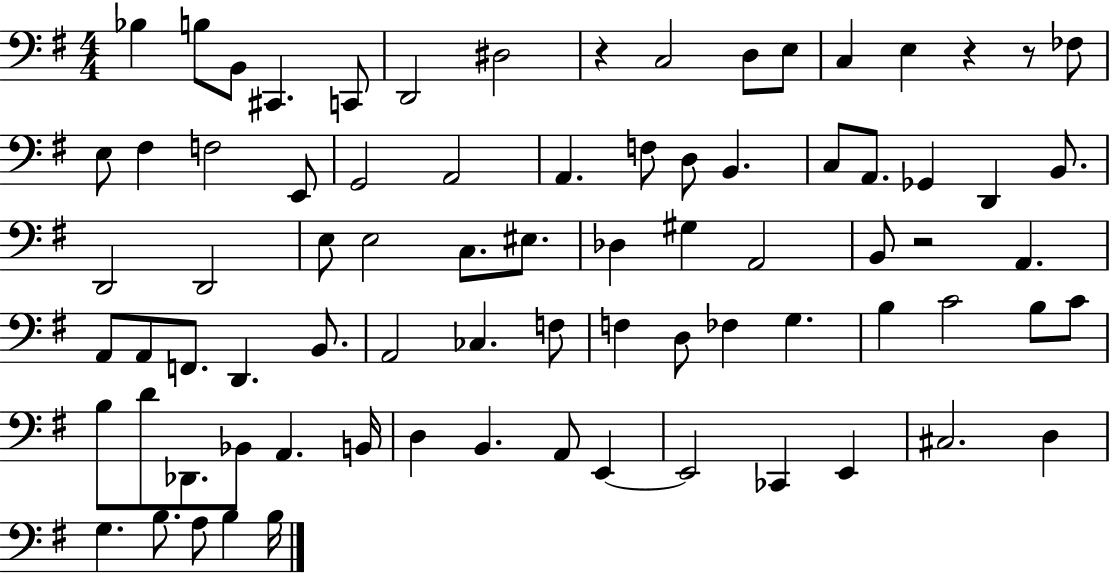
X:1
T:
M:4/4
L:1/8
K:G clef=bass
_B,2 =B, =B,, ^C,,3 =C,, | D,,4 ^D,4 | z2 C,4 D, E, | C,2 E,2 z2 z _F, |
E, F,2 =F,4 E,, | G,,4 A,,4 | A,,3 =F, D, B,,3 | C, A,,3/2 _G,,2 D,,2 B,,3/2 |
D,,4 D,,4 | E, E,4 C,3/2 ^E,3/2 | _D,2 ^G,2 A,,4 | B,, z4 A,,3 |
A,, A,, =F,,3/2 D,,3 B,,3/2 | A,,4 _C,3 =F, | =F,2 D, _F,2 G,3 | B,2 C4 B, C |
B, D _D,,3/2 _B,, A,,3 =B,,/2 | D,2 B,,3 A,, E,,2- | E,,4 _C,,2 E,,2 | ^C,6 D,2 |
G,3 B,3/2 A, B,2 B,/2 |]